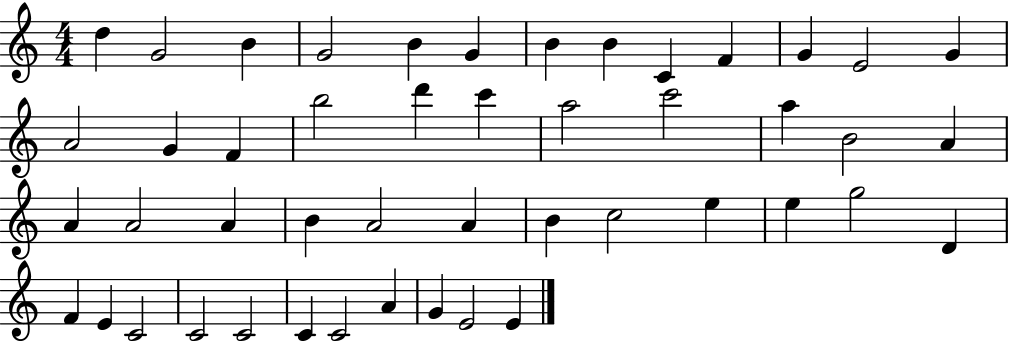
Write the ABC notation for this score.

X:1
T:
M:4/4
L:1/8
K:C
d2 G4 B2 | G4 B2 G2 | B2 B2 C2 F2 | G2 E4 G2 |
A4 G2 F2 | b4 d'2 c'2 | a4 c'4 | a2 B4 A2 |
A2 A4 A2 | B2 A4 A2 | B2 c4 e2 | e2 g4 D2 |
F2 E2 C4 | C4 C4 | C2 C4 A2 | G2 E4 E2 |]